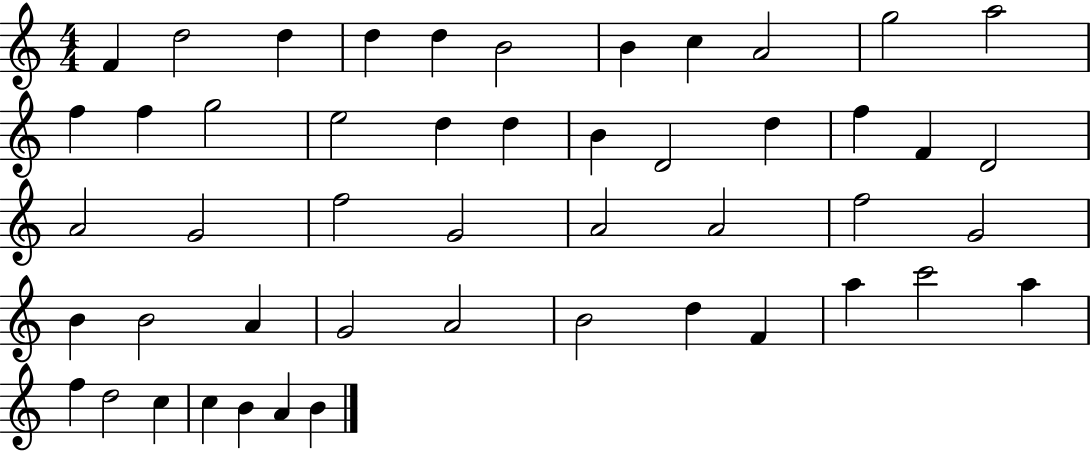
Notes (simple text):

F4/q D5/h D5/q D5/q D5/q B4/h B4/q C5/q A4/h G5/h A5/h F5/q F5/q G5/h E5/h D5/q D5/q B4/q D4/h D5/q F5/q F4/q D4/h A4/h G4/h F5/h G4/h A4/h A4/h F5/h G4/h B4/q B4/h A4/q G4/h A4/h B4/h D5/q F4/q A5/q C6/h A5/q F5/q D5/h C5/q C5/q B4/q A4/q B4/q